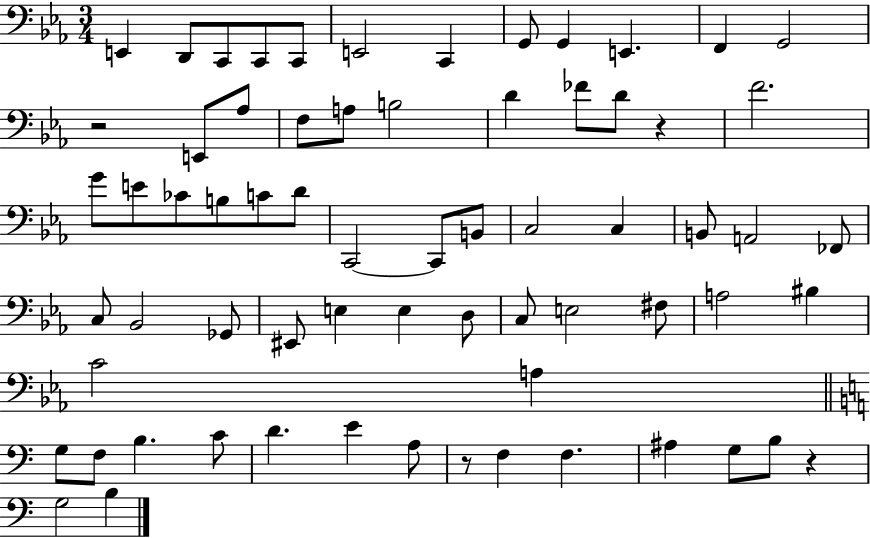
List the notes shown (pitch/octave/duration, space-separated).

E2/q D2/e C2/e C2/e C2/e E2/h C2/q G2/e G2/q E2/q. F2/q G2/h R/h E2/e Ab3/e F3/e A3/e B3/h D4/q Fb4/e D4/e R/q F4/h. G4/e E4/e Cb4/e B3/e C4/e D4/e C2/h C2/e B2/e C3/h C3/q B2/e A2/h Fb2/e C3/e Bb2/h Gb2/e E#2/e E3/q E3/q D3/e C3/e E3/h F#3/e A3/h B#3/q C4/h A3/q G3/e F3/e B3/q. C4/e D4/q. E4/q A3/e R/e F3/q F3/q. A#3/q G3/e B3/e R/q G3/h B3/q